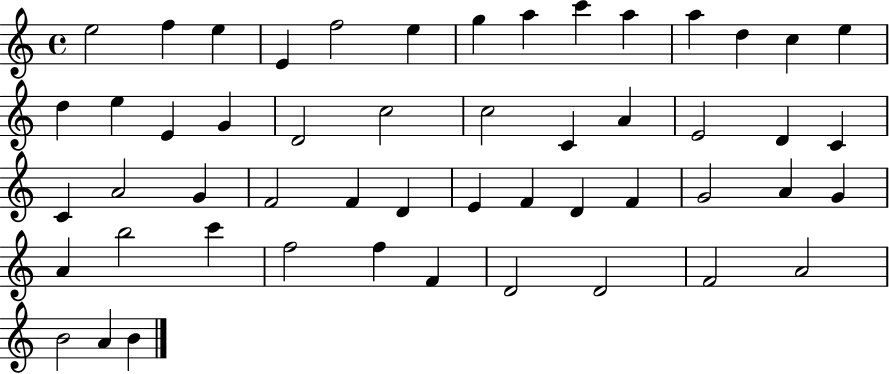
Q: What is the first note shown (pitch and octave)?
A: E5